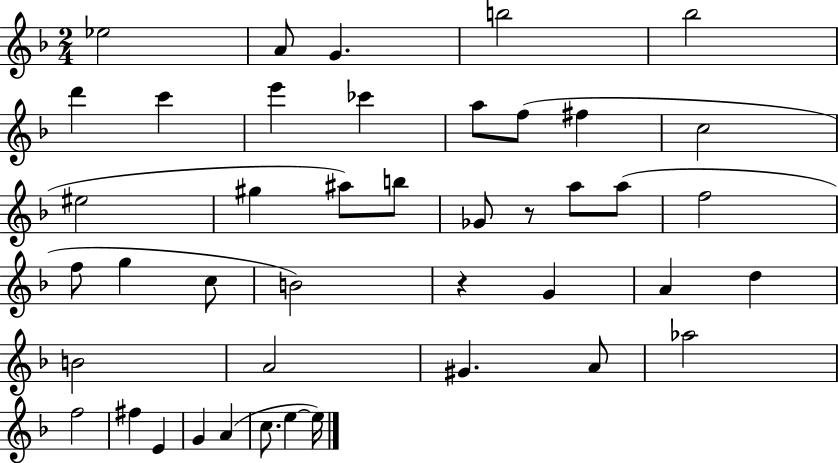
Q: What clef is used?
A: treble